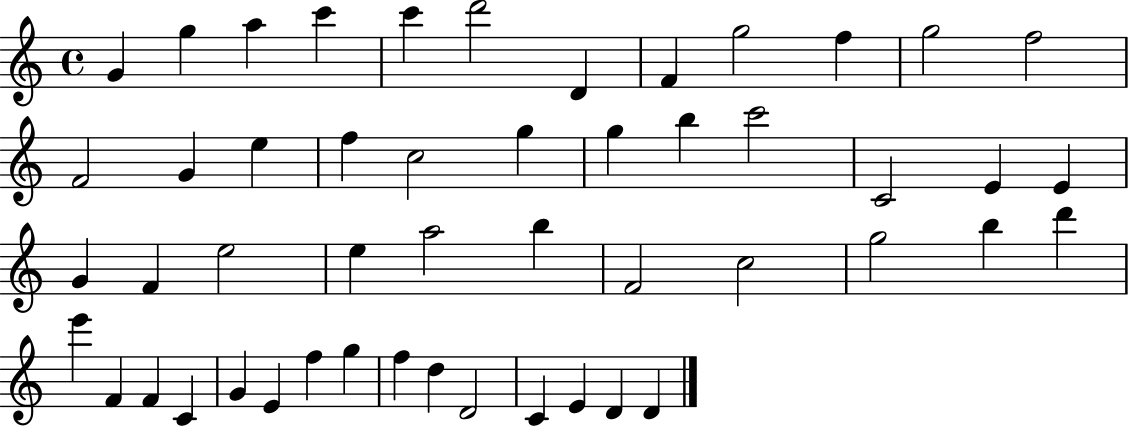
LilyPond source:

{
  \clef treble
  \time 4/4
  \defaultTimeSignature
  \key c \major
  g'4 g''4 a''4 c'''4 | c'''4 d'''2 d'4 | f'4 g''2 f''4 | g''2 f''2 | \break f'2 g'4 e''4 | f''4 c''2 g''4 | g''4 b''4 c'''2 | c'2 e'4 e'4 | \break g'4 f'4 e''2 | e''4 a''2 b''4 | f'2 c''2 | g''2 b''4 d'''4 | \break e'''4 f'4 f'4 c'4 | g'4 e'4 f''4 g''4 | f''4 d''4 d'2 | c'4 e'4 d'4 d'4 | \break \bar "|."
}